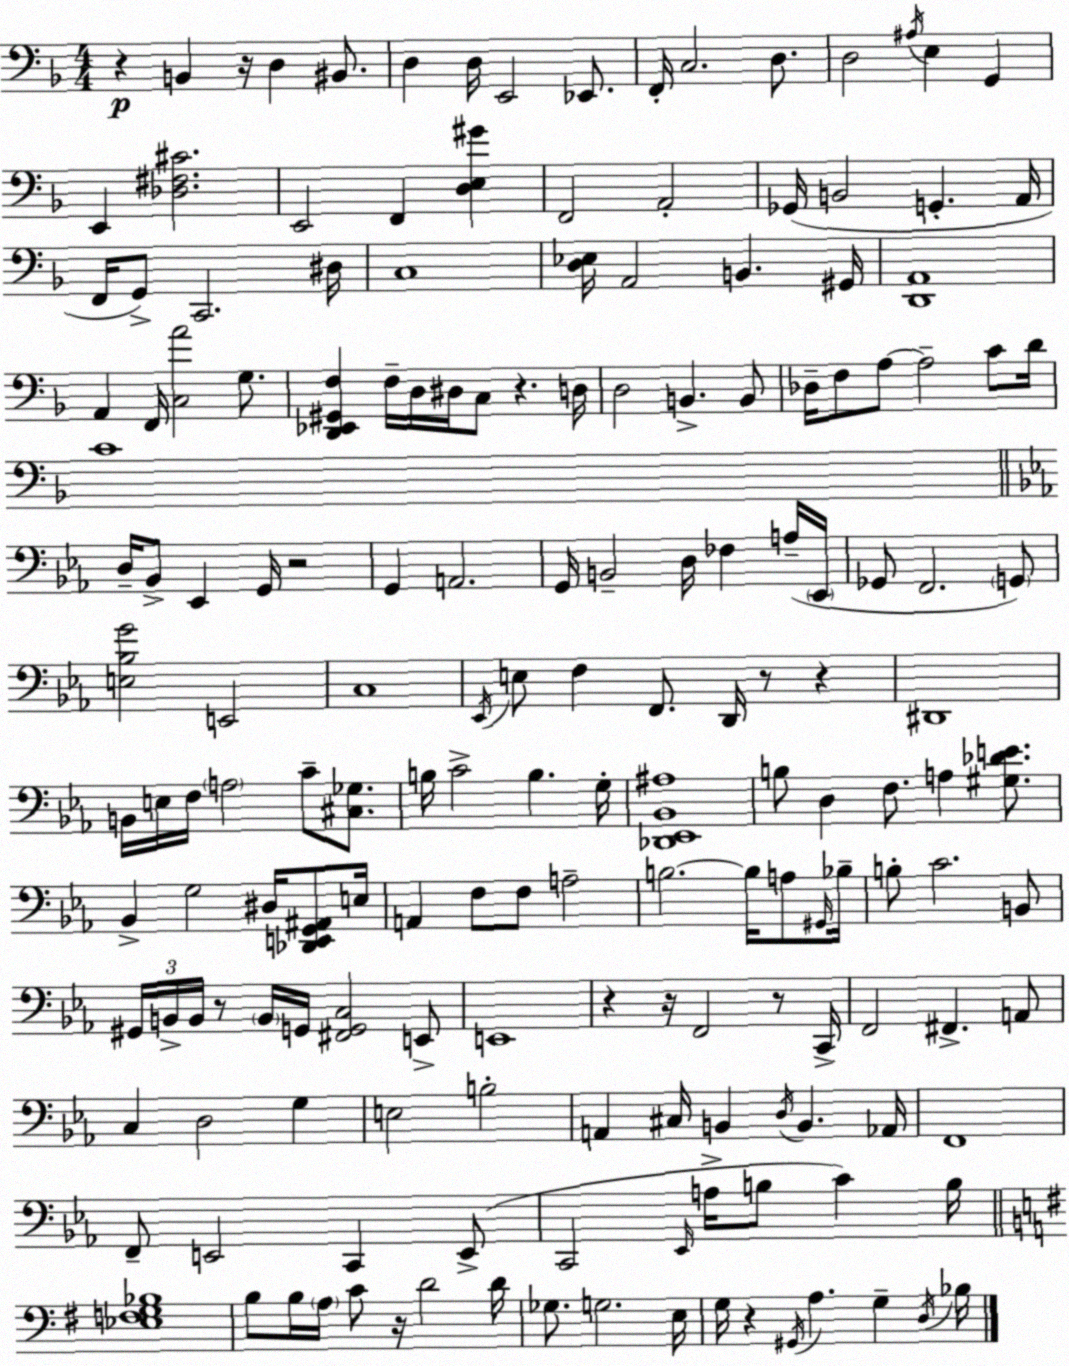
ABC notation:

X:1
T:
M:4/4
L:1/8
K:Dm clef=bass
!p!z2 =B,,2 z/2 D,2 ^B,,3/2 | D,2 D,/2 E,,4 _E,,3/2 | .F,,/2 C,6 D,3/2 | D,4 {/^A,/2} E,2 G,,2 |
E,,2 [_D,^F,^C]6 | E,,4 F,,2 [D,E,^G]2 | F,,4 .A,,4 | (_G,,/2 =B,,4 .=G,,3 A,,/2 |
F,,/2 !accent!G,,) C,,6 ^D,/2 | C,8 | [D,_E,]/2 A,,4 =B,,3 ^G,,/2 | [D,,A,,]8 |
A,,2 F,,/2 [C,A]4 G,3/2 | [D,,_E,,^G,,F,]2 !tenuto!F,/2 D,/2 ^D,/2 C, z3 =D,/2 | D,4 !accent!=B,,3 =B,, | !tenuto!_D,/2 F, A,- !tenuto!A,4 C =D/2 |
C8 ||
K:Eb clef=bass
!tenuto!D,/2 !accent!B,, E,,2 G,,/2 z4 | G,,2 =A,,6 | G,,/2 !tenuto!=B,,4 D,/2 _F,2 (!tenuto!=A,/2 E,,/2 | _G,, F,,6 =G,,) |
[=E,B,G]4 =E,,4 | C,8 | {/E,,/2} =E, F,2 F,,3/2 D,,/2 z z2 | ^D,,8 |
=B,,/2 =E,/2 F,/2 =A,4 !tenuto!C [^C,_G,]3/2 | =B,/2 !accent!C4 =B,3 .G,/2 | [_D,,E,,B,,^A,]8 | =B, D,2 F,3/2 =A,2 [^G,_D=E]3/2 |
!accent!B,,2 G,4 ^D,/2 [_D,,=E,,G,,^A,,] =E,/2 | =A,,2 F, F, !tenuto!=A,4 | =B,6- =B,/2 =A, {^G,,/2} !tenuto!_B,/2 | .=B, C6 =B,, |
(3^G,,/2 !accent!=B,,/2 =B,,/2 z =B,,/2 =G,,/2 [^F,,=G,,C,]4 !accent!=E,, | =E,,8 | z2 z/2 F,,4 z !accent!C,,/2 | F,,4 !accent!^F,,3 =A,, |
C,2 D,4 G,2 | =E,4 .=B,4 | =A,,2 ^C,/2 =B,,2 {/D,/2} =B,,3 _A,,/2 | F,,8 |
!tenuto!F,, =E,,4 C,,2 (!accent!=E,, | C,,4 {E,,/2} !accent!=A,/2 =B, C2) =B,/2 ||
K:Em clef=bass
[_E,=F,G,_B,]8 | B, B,/2 A,/2 C z/2 D4 D/2 | _G,3/2 =G,6 E,/2 | G,/2 z2 {/^G,,/2} A,3 !tenuto!=G,2 {/D,/2} _B,/2 |]